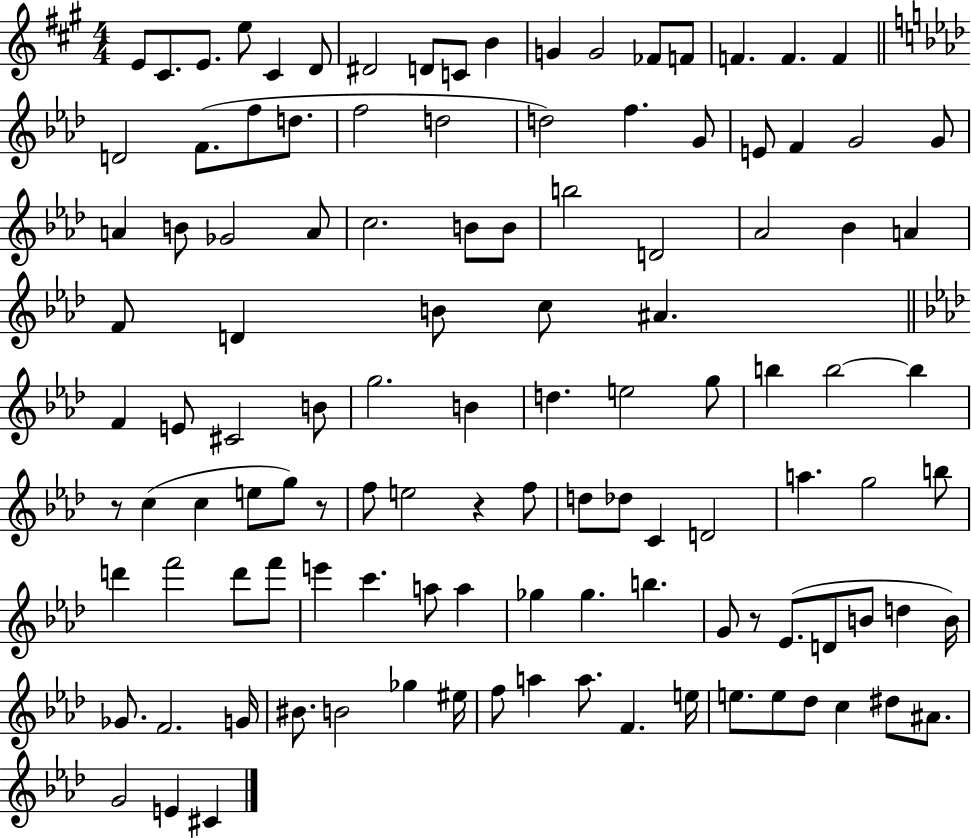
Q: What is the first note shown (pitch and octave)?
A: E4